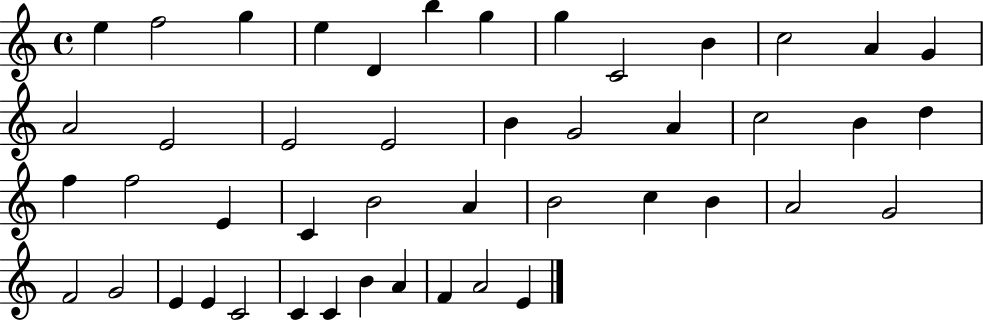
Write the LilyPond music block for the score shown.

{
  \clef treble
  \time 4/4
  \defaultTimeSignature
  \key c \major
  e''4 f''2 g''4 | e''4 d'4 b''4 g''4 | g''4 c'2 b'4 | c''2 a'4 g'4 | \break a'2 e'2 | e'2 e'2 | b'4 g'2 a'4 | c''2 b'4 d''4 | \break f''4 f''2 e'4 | c'4 b'2 a'4 | b'2 c''4 b'4 | a'2 g'2 | \break f'2 g'2 | e'4 e'4 c'2 | c'4 c'4 b'4 a'4 | f'4 a'2 e'4 | \break \bar "|."
}